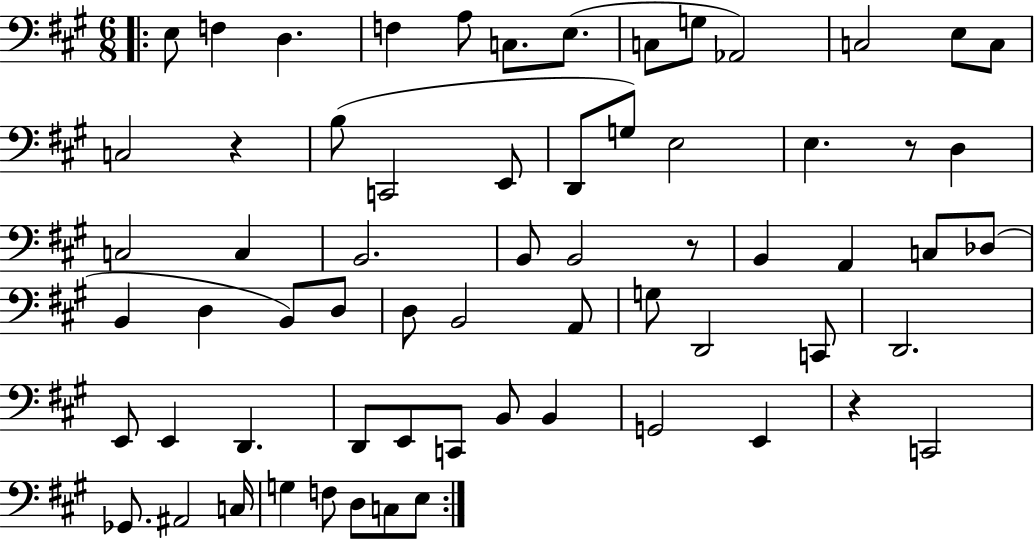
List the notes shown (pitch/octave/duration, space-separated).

E3/e F3/q D3/q. F3/q A3/e C3/e. E3/e. C3/e G3/e Ab2/h C3/h E3/e C3/e C3/h R/q B3/e C2/h E2/e D2/e G3/e E3/h E3/q. R/e D3/q C3/h C3/q B2/h. B2/e B2/h R/e B2/q A2/q C3/e Db3/e B2/q D3/q B2/e D3/e D3/e B2/h A2/e G3/e D2/h C2/e D2/h. E2/e E2/q D2/q. D2/e E2/e C2/e B2/e B2/q G2/h E2/q R/q C2/h Gb2/e. A#2/h C3/s G3/q F3/e D3/e C3/e E3/e